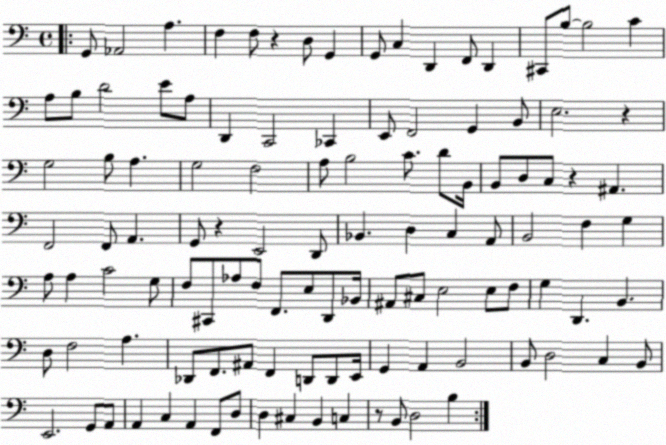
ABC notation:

X:1
T:
M:C
L:1/8
K:C clef=bass
|: G,, _A,,4 =A,3 | F,2 F, z2 D, G,,2 | G,, C,2 D,,2 F,, D,,2 | ^C,, B,- B,4 =C2 |
A, B, D4 E A, | D,,2 C,,4 _C,,2 | E,, F,,4 G,,2 B,, | E,6 z2 |
G,4 B, A,3 | G,4 F,4 | A, B,4 C3/2 D B,,/2 | B,, D, C, z2 ^A,,3 |
F,,4 F,, A,,3 | G,, z2 E,,4 D,, | _B,,3 D,2 C,2 A,, | B,,4 F,2 G,2 |
A, A,2 C4 G, | F, ^C,, _A, F, F,,3/2 E, D,, _B,,/2 | ^A,, ^C, E,4 E, F, | G,2 D,,3 B,,3 |
D, F,4 A,3 | _D,, F,,3/2 ^A,, F,,2 =D,, =D,, E,,/2 | G,,2 A,,2 B,,4 | B,, D,4 C,2 B,, |
E,,6 G,, A,, | A,,2 C,2 A,,2 F,, D, | D,2 ^C,2 B,,2 =C,2 | z B,, D,4 B,2 :|